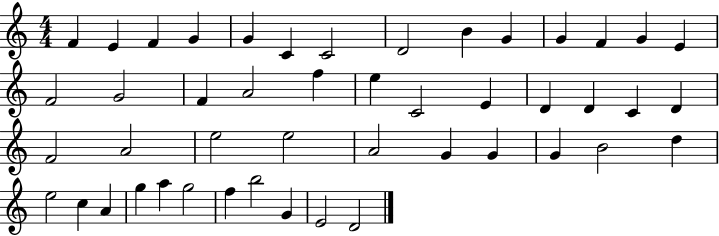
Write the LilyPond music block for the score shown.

{
  \clef treble
  \numericTimeSignature
  \time 4/4
  \key c \major
  f'4 e'4 f'4 g'4 | g'4 c'4 c'2 | d'2 b'4 g'4 | g'4 f'4 g'4 e'4 | \break f'2 g'2 | f'4 a'2 f''4 | e''4 c'2 e'4 | d'4 d'4 c'4 d'4 | \break f'2 a'2 | e''2 e''2 | a'2 g'4 g'4 | g'4 b'2 d''4 | \break e''2 c''4 a'4 | g''4 a''4 g''2 | f''4 b''2 g'4 | e'2 d'2 | \break \bar "|."
}